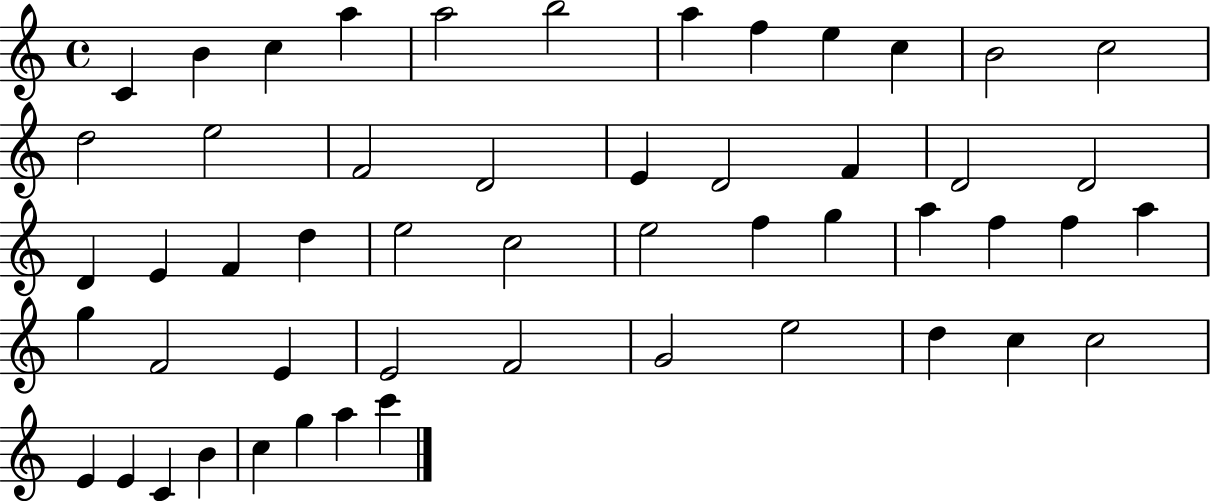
X:1
T:
M:C
L:1/8
K:C
C2 B2 c2 a2 | a4 b4 | a2 f2 e2 c2 | B4 c4 |
d4 e4 | F4 D4 | E2 D4 F2 | D4 D4 |
D2 E2 F2 d2 | e4 c4 | e4 f2 g2 | a2 f2 f2 a2 |
g2 F4 E2 | E4 F4 | G4 e4 | d2 c2 c4 |
E2 E2 C2 B2 | c2 g2 a2 c'2 |]